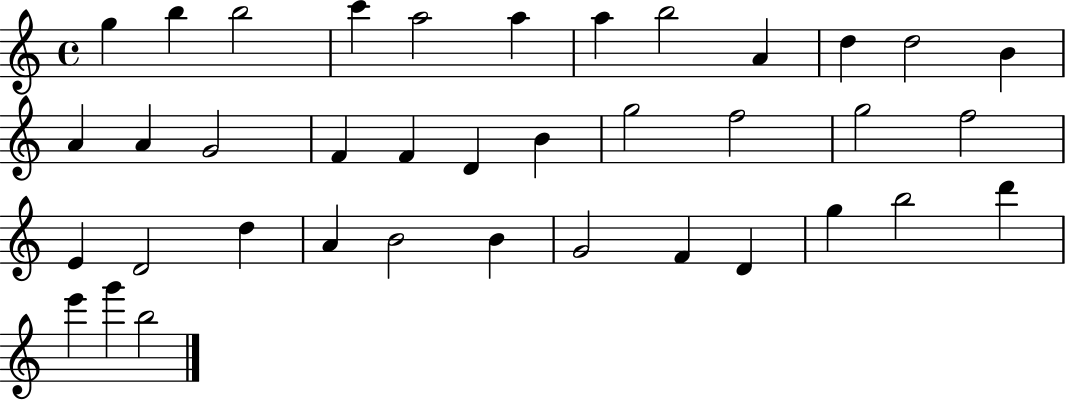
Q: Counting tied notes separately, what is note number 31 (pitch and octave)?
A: F4